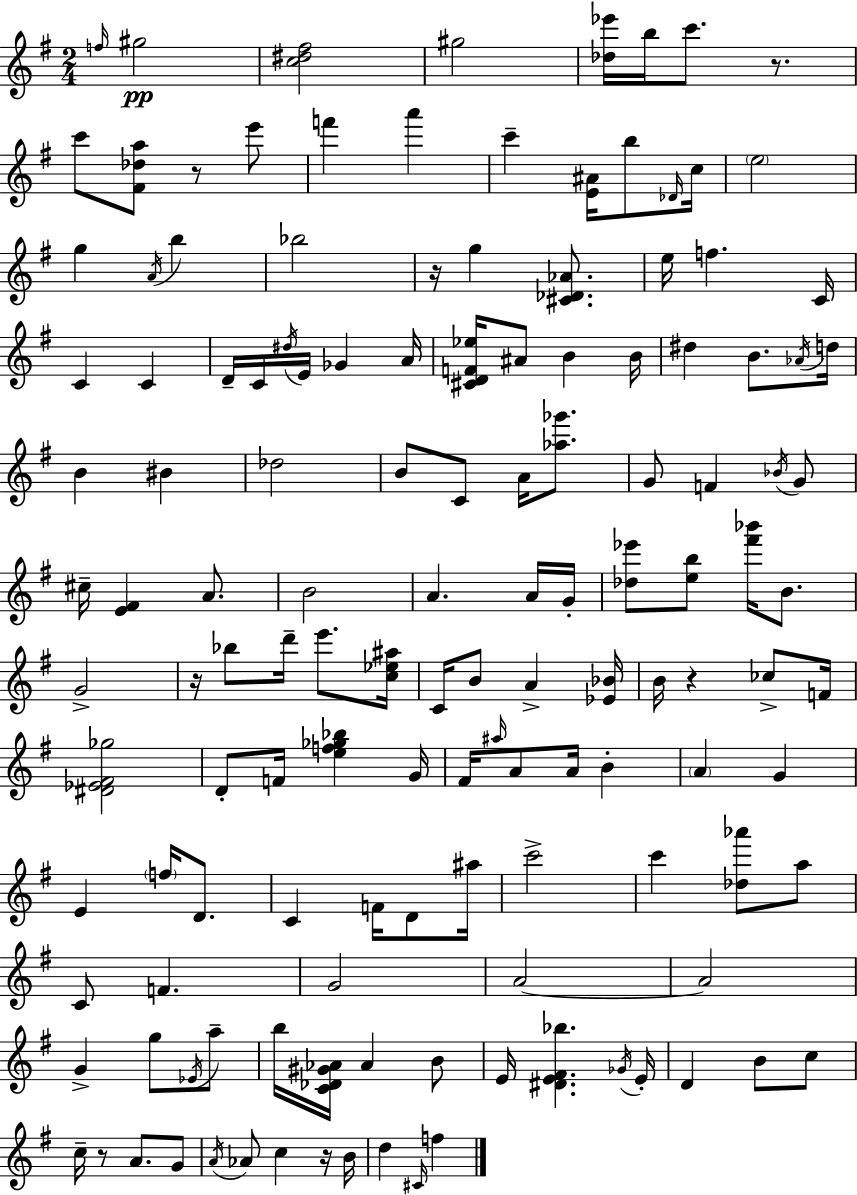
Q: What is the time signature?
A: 2/4